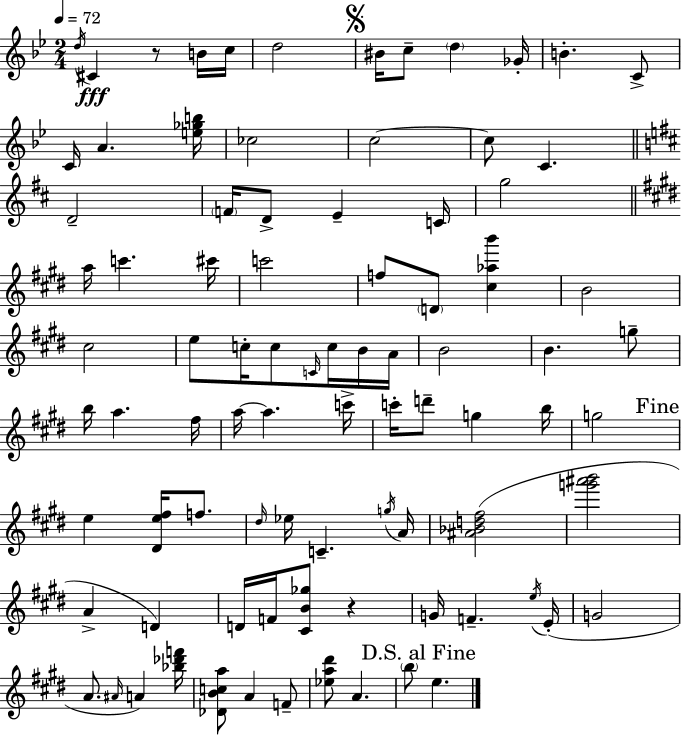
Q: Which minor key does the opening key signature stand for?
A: G minor